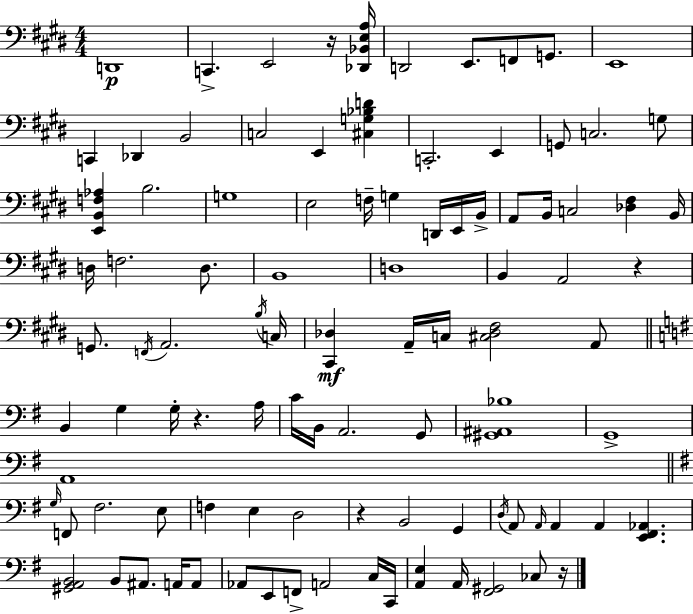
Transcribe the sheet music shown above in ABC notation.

X:1
T:
M:4/4
L:1/8
K:E clef=bass
!p!=D,,8 | !accent!=C,,3 E,,4 z/2 [_D,,_B,,E,A,]/2 | =D,,4 E,,3/2 =F,, =G,,3/2 | E,,8 |
=C,,2 _D,,2 B,,4 | =C,4 E,,2 [^C,=G,_B,=D]2 | .=C,,6 E,,2 | =G,, =C,6 =G, |
[E,,B,,=F,_A,]2 B,6 | =G,8 | E,4 !tenuto!=F,/2 =G,2 =D,,/2 E,,/2 !accent!B,,/2 | A,, B,,/2 =C,4 [_D,F,]2 B,,/2 |
=D,/2 =F,6 =D,3/2 | B,,8 | =D,8 | B,,2 A,,4 z2 |
=G,,3/2 {/=F,,/2} A,,6 {/B,/2} =C,/2 | !mf![C,,_D,]2 !tenuto!A,,/2 =C,/2 [^C,_D,F,]4 A,, ||
K:Em clef=bass
B,,2 G,2 .G,/2 z3 A,/2 | C/2 B,,/2 A,,6 G,, | [^G,,^A,,_B,]8 | !accent!G,,8 |
A,,8 ||
K:G clef=bass
{G,/2} =F,, ^F,6 E, | =F,2 E,2 D,4 | z2 B,,4 G,,2 | {/D,/2} A,, {A,,/2} A,,2 A,,2 [E,,F,,_A,,]3 |
[^G,,A,,B,,]4 B,, ^A,,3/2 =A,,/2 =A,, | _A,, E,, !accent!=F,, =A,,4 C,/2 C,,/2 | [A,,E,]2 A,,/2 [F,,^G,,]4 _C, z/2 |]